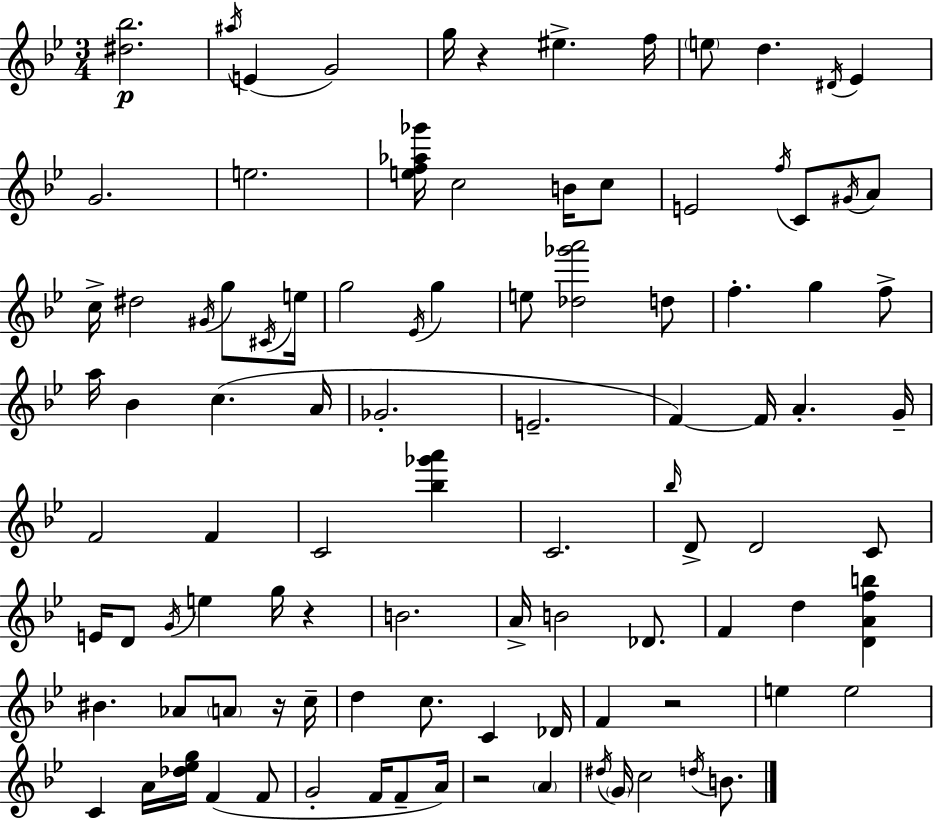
{
  \clef treble
  \numericTimeSignature
  \time 3/4
  \key bes \major
  <dis'' bes''>2.\p | \acciaccatura { ais''16 }( e'4 g'2) | g''16 r4 eis''4.-> f''16 | \parenthesize e''8 d''4. \acciaccatura { dis'16 } ees'4 | \break g'2. | e''2. | <e'' f'' aes'' ges'''>16 c''2 b'16 c''8 | e'2 \acciaccatura { f''16 } c'8 \acciaccatura { gis'16 } a'8 | \break c''16-> dis''2 \acciaccatura { gis'16 } g''8 \acciaccatura { cis'16 } e''16 | g''2 \acciaccatura { ees'16 } g''4 | e''8 <des'' ges''' a'''>2 d''8 | f''4.-. g''4 f''8-> | \break a''16 bes'4 c''4.( a'16 | ges'2.-. | e'2.-- | f'4~) f'16 a'4.-. g'16-- | \break f'2 f'4 | c'2 <bes'' ges''' a'''>4 | c'2. | \grace { bes''16 } d'8-> d'2 c'8 | \break e'16 d'8 \acciaccatura { g'16 } e''4 g''16 r4 | b'2. | a'16-> b'2 des'8. | f'4 d''4 <d' a' f'' b''>4 | \break bis'4. aes'8 \parenthesize a'8 r16 c''16-- | d''4 c''8. c'4 des'16 | f'4 r2 | e''4 e''2 | \break c'4 a'16 <des'' ees'' g''>16 f'4( f'8 | g'2-. f'16 f'8-- a'16) | r2 \parenthesize a'4 | \acciaccatura { dis''16 } \parenthesize g'16 c''2 \acciaccatura { d''16 } b'8. | \break \bar "|."
}